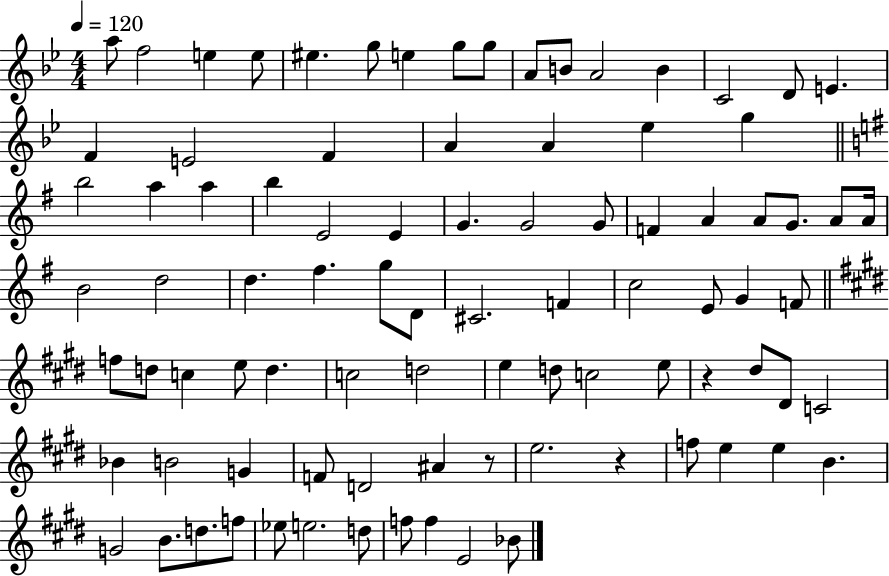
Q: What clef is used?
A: treble